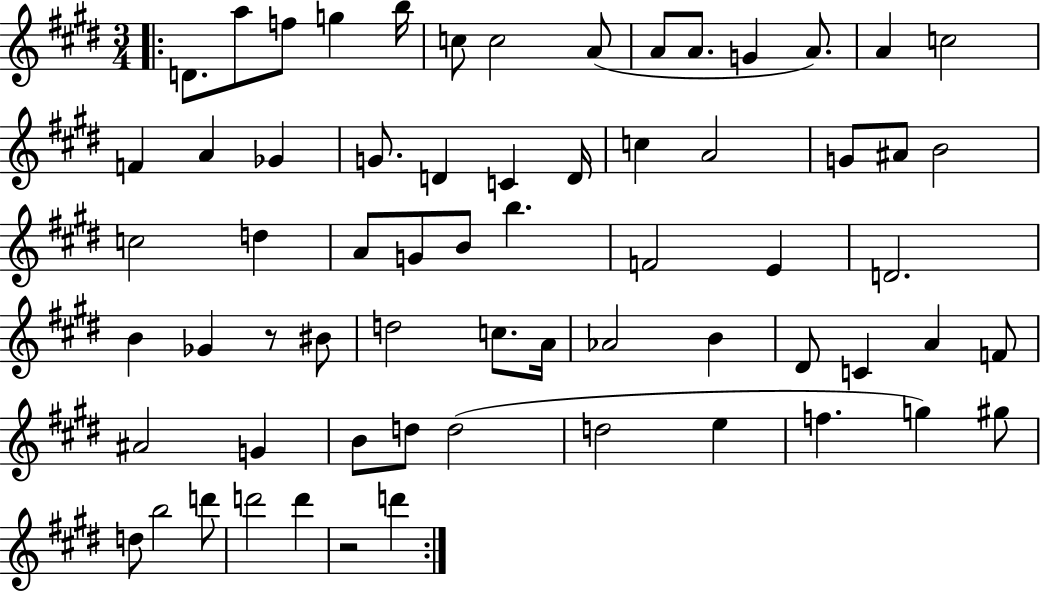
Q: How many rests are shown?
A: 2